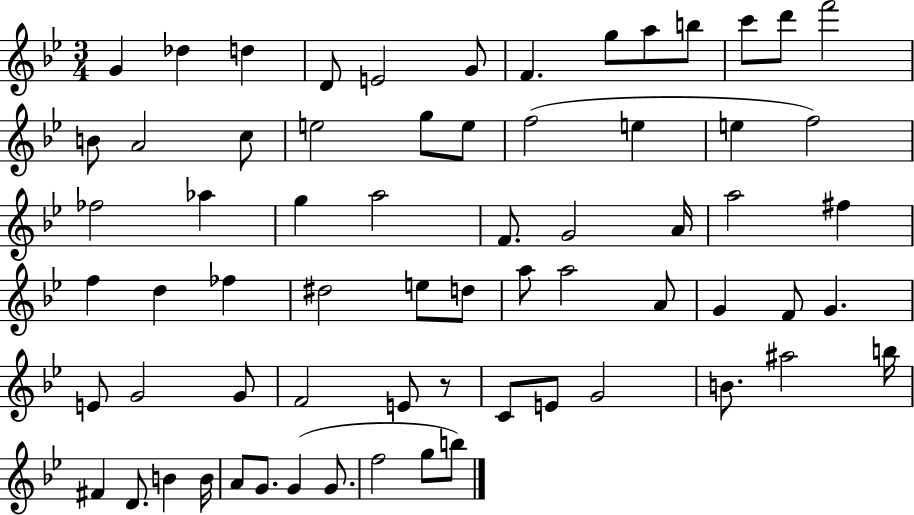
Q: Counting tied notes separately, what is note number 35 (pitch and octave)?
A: Fb5